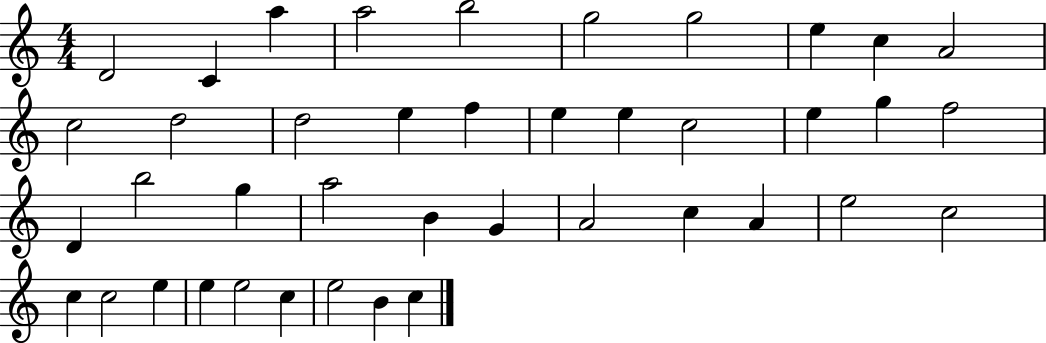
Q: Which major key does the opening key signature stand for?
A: C major